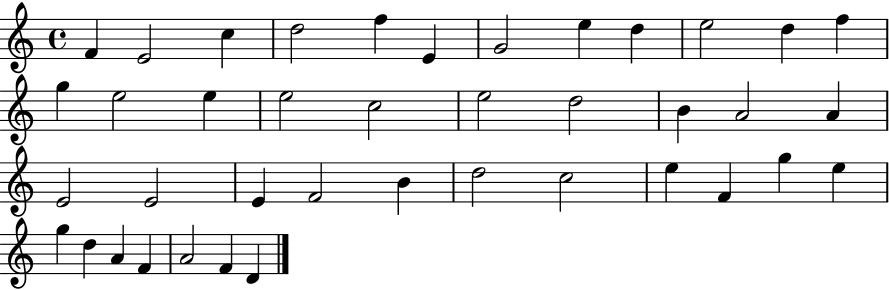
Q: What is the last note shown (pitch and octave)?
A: D4